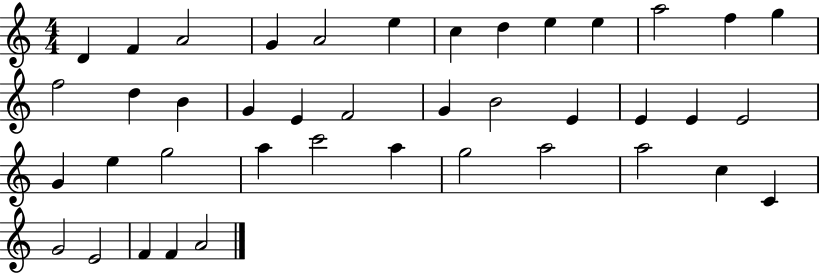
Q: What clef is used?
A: treble